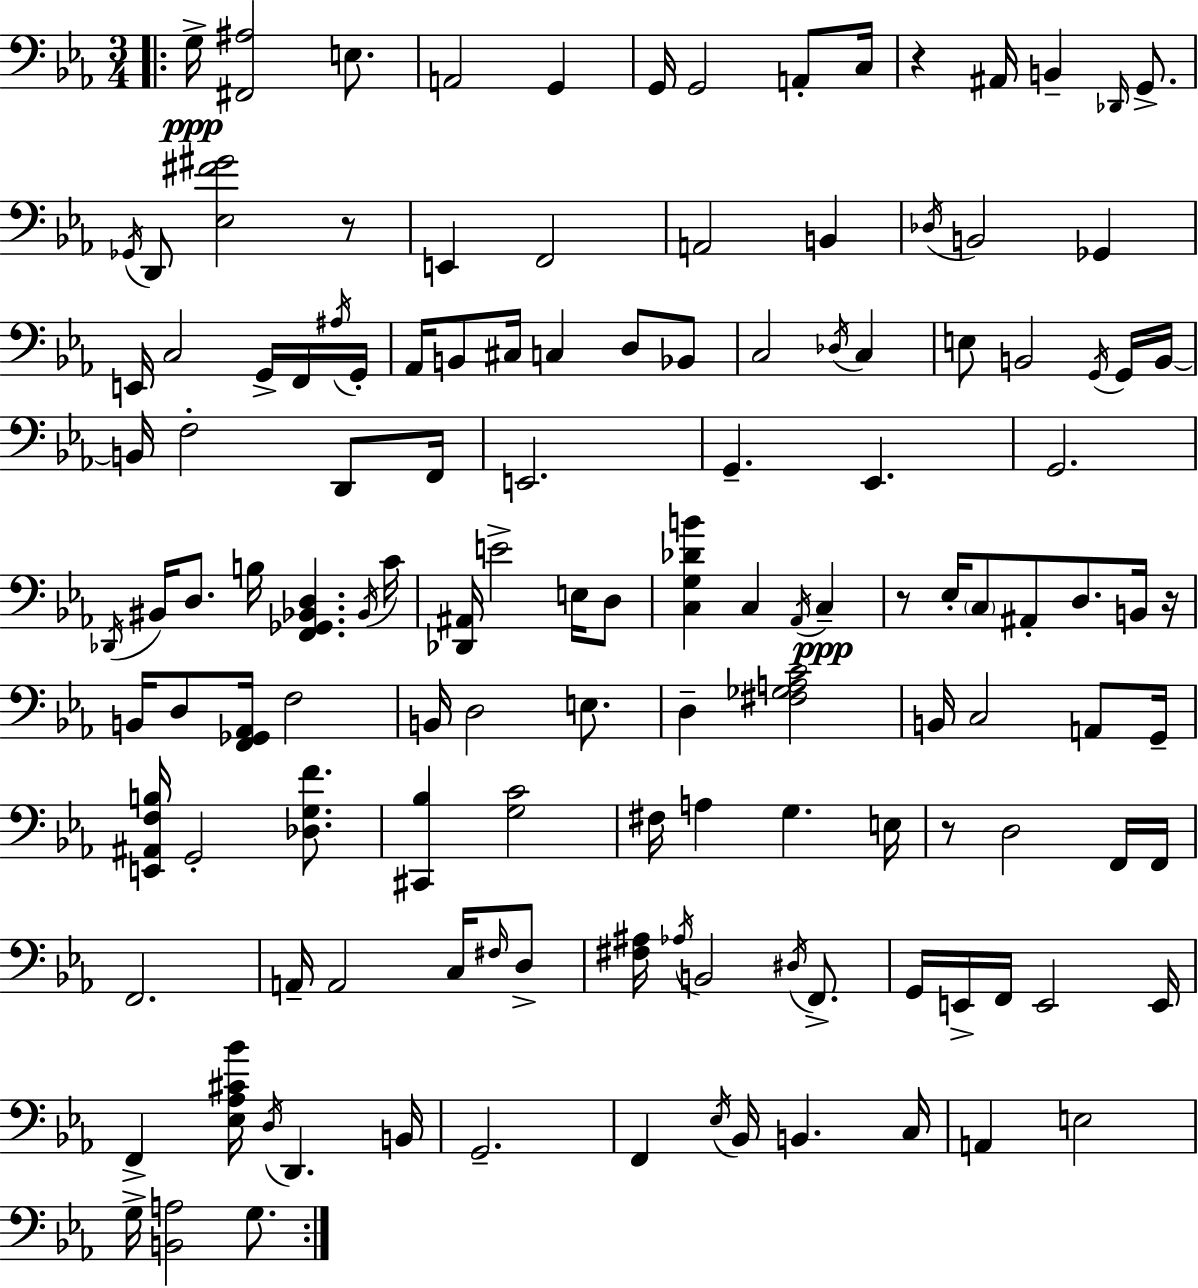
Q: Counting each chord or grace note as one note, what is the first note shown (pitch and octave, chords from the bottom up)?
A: G3